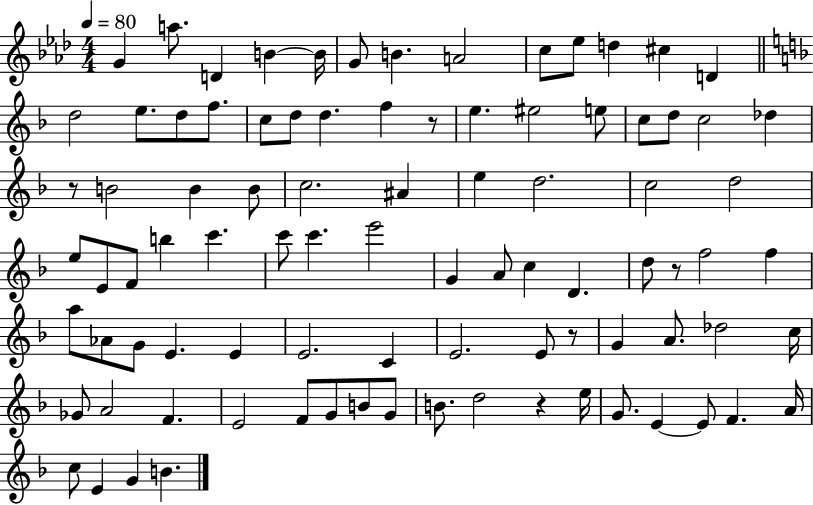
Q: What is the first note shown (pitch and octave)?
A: G4